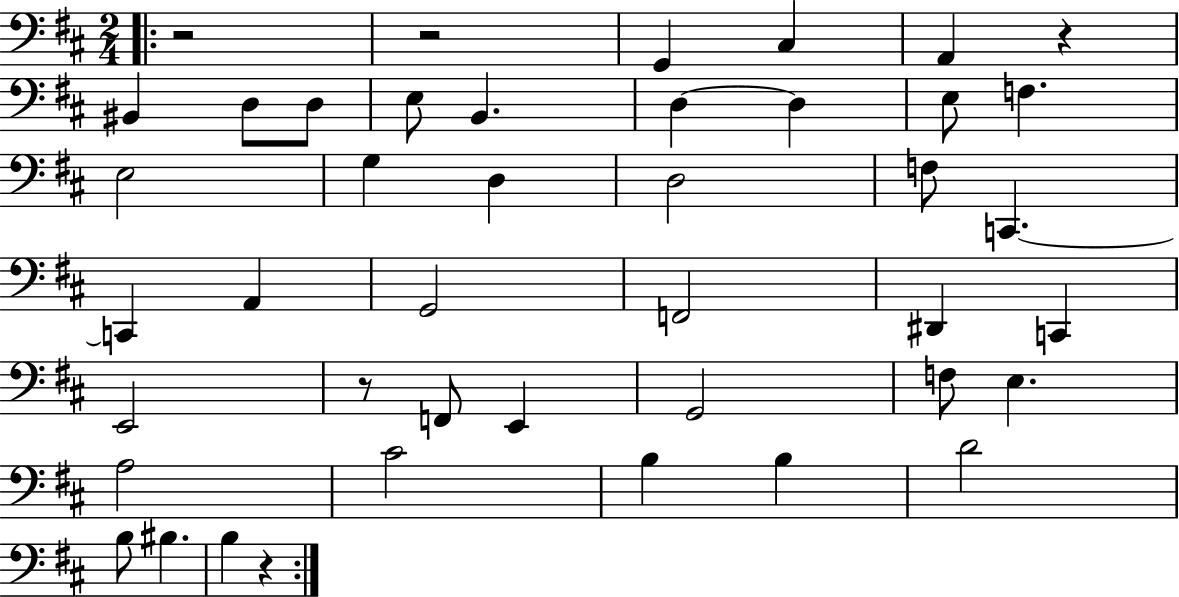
R/h R/h G2/q C#3/q A2/q R/q B#2/q D3/e D3/e E3/e B2/q. D3/q D3/q E3/e F3/q. E3/h G3/q D3/q D3/h F3/e C2/q. C2/q A2/q G2/h F2/h D#2/q C2/q E2/h R/e F2/e E2/q G2/h F3/e E3/q. A3/h C#4/h B3/q B3/q D4/h B3/e B#3/q. B3/q R/q